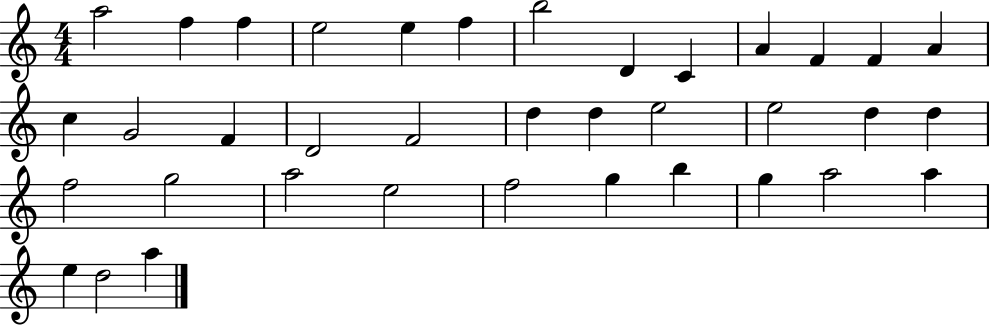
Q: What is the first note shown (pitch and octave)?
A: A5